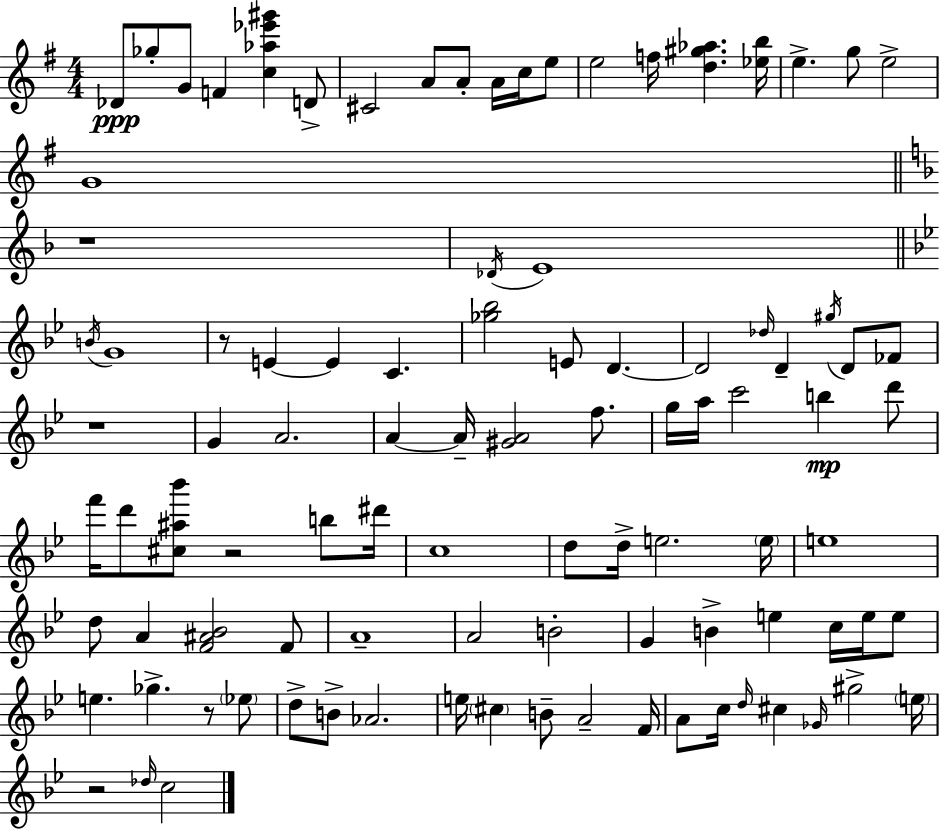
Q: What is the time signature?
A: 4/4